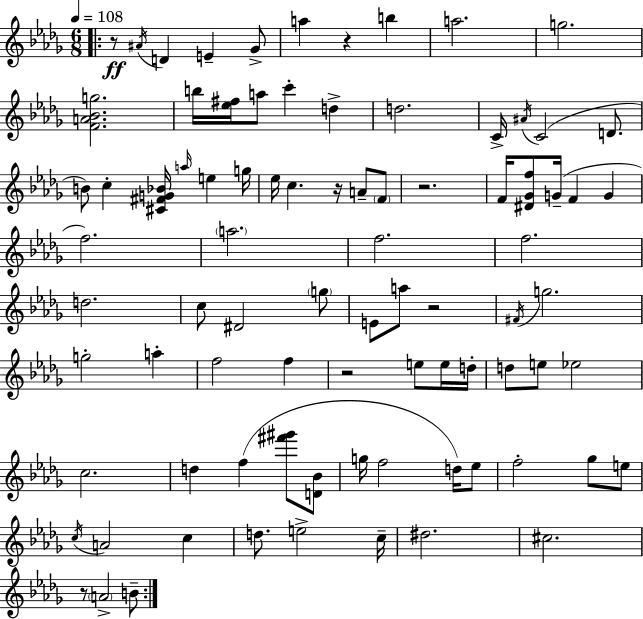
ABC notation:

X:1
T:
M:6/8
L:1/8
Q:1/4=108
K:Bbm
|: !ff!z {/^A/2} =D2 !tenuto!=E2 !accent!G | =a2 z2 =b2 | =a6 | =g6 |
[F=AB=g]6 | =b/2 [e^f]/2 =a .c'2 !accent!=d2 | =d6 | !accent!C/2 {/^A/2} (C4 =D3/2 |
=B) .c2 [^C^F=G_B]/2 {=a/2} =e2 =g/2 | e/2 c3 z/2 !tenuto!=A F | z6 | F/2 [^DGf] (!tenuto!=G/2 F2 =G2 |
f6) | =a6 | f6 | f6 |
=d6 | c ^D4 =g | =E =a z4 | {/^F/2} =g6 |
.=g4 .=a2 | f4 f2 | z4 =e =e/2 .=d/2 | =d =e _e4 |
c6 | =d2 (f2 [^f'^g'] [=DB] | =g/2 f4 =d/2) e | .f4 g =e |
{/c/2} =A4 c2 | =d3/2 !accent!=e4 !tenuto!c/2 | ^d6 | ^c6 |
z !accent!=A4 !tenuto!=B :|